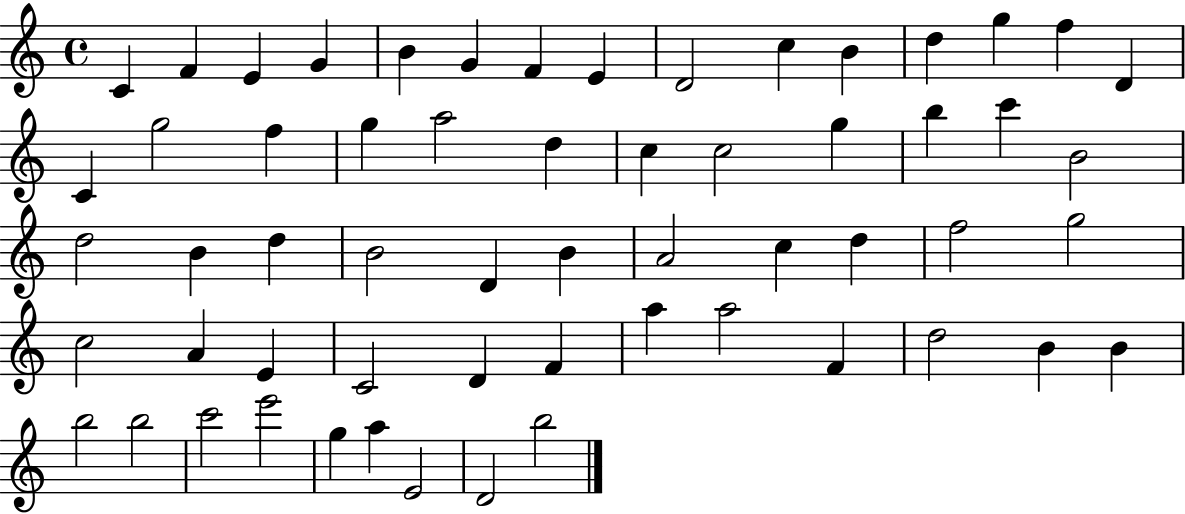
C4/q F4/q E4/q G4/q B4/q G4/q F4/q E4/q D4/h C5/q B4/q D5/q G5/q F5/q D4/q C4/q G5/h F5/q G5/q A5/h D5/q C5/q C5/h G5/q B5/q C6/q B4/h D5/h B4/q D5/q B4/h D4/q B4/q A4/h C5/q D5/q F5/h G5/h C5/h A4/q E4/q C4/h D4/q F4/q A5/q A5/h F4/q D5/h B4/q B4/q B5/h B5/h C6/h E6/h G5/q A5/q E4/h D4/h B5/h